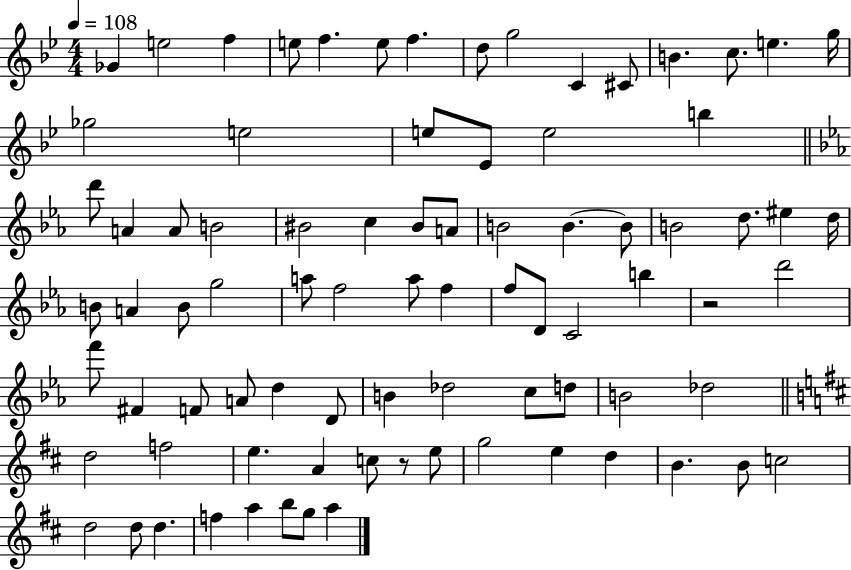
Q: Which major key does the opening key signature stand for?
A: Bb major